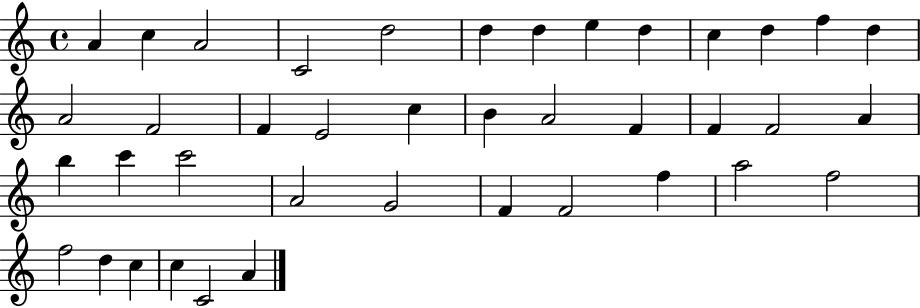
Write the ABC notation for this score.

X:1
T:
M:C
L:1/8
K:C
A2 c2 A4 | C4 d4 | d2 d2 e2 d2 | c2 d2 f2 d2 |
A4 F4 | F2 E4 c2 | B2 A4 F2 | F2 F4 A2 |
b2 c'2 c'4 | A4 G4 | F2 F4 f2 | a4 f4 |
f4 d2 c2 | c2 C4 A2 |]